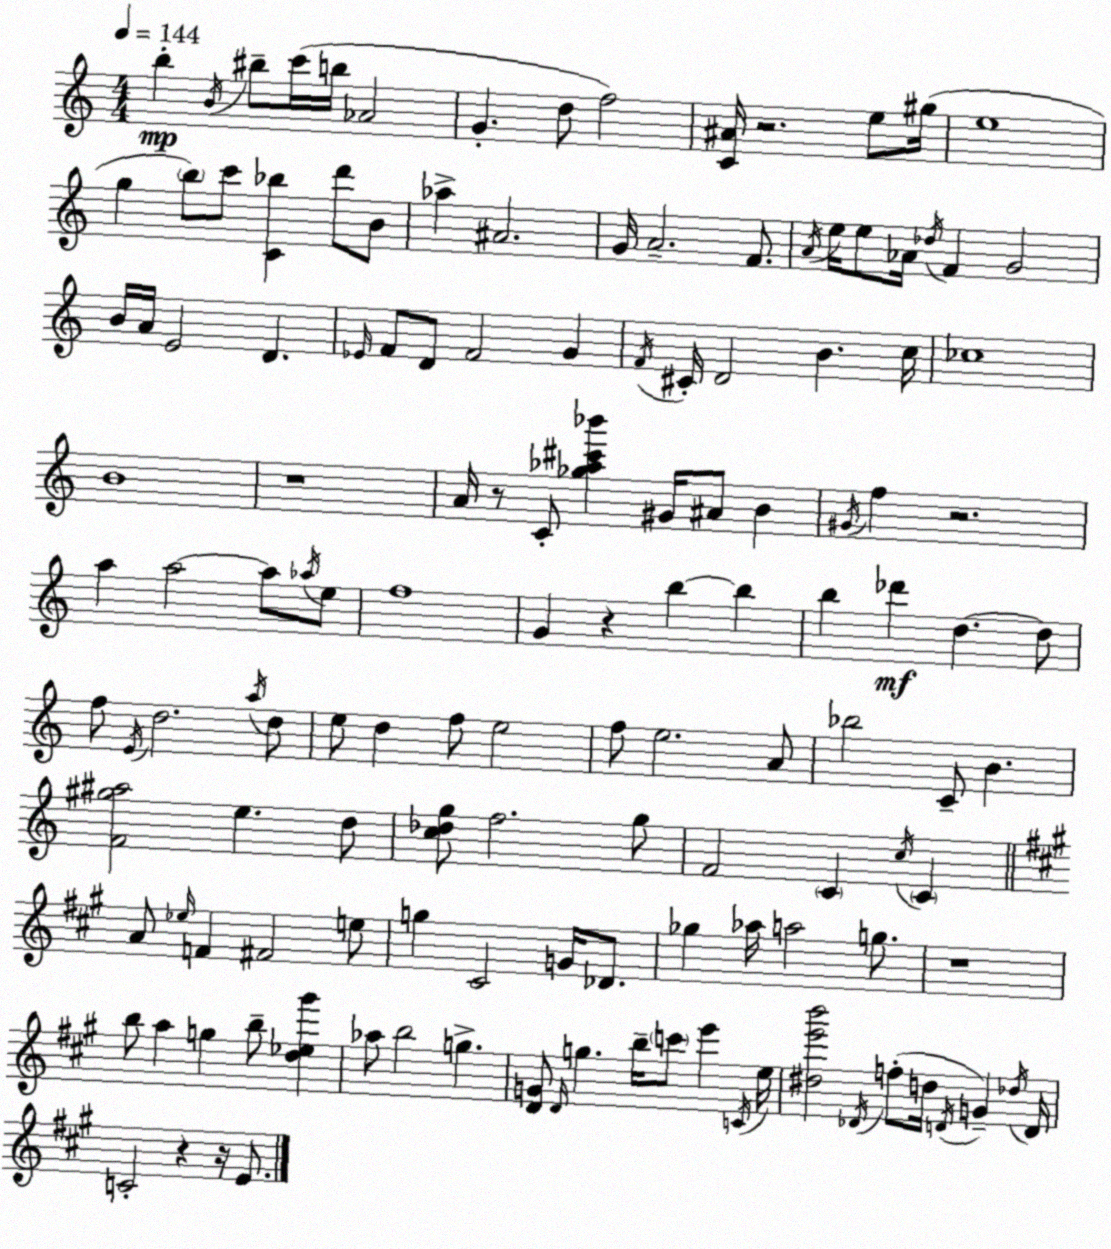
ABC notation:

X:1
T:
M:4/4
L:1/8
Q:1/4=144
K:Am
!mp!.b2 {/B/2} !tenuto!^b (c'/2 =b/2 _A4 | .G3 d f4) | [C^A]/2 z6 e (^g/2 | e8 |
g2 b) c' [C_b]2 d' =B | !accent!_a2 ^A6 | G/2 !tenuto!A6 F3/2 | {/A/2} e/2 e _A/2 {/_d/2} F2 G4 |
B/2 A/2 E4 D3 | {_E/2} F D F4 G2 | {/F/2} .^C/2 D4 B3 =c/2 | _c8 |
B8 | z8 | A/2 z .C [_g_a^c'_b']2 ^G/2 ^A =B2 | {/^G/2} f2 z6 |
a2 a4- a {/_a/2} e | f8 | G2 z2 b2- b2 | b2 !mf!_d'2 =d3- =d |
f {/E/2} d6 {/a/2} d | e d2 f e4 | f e6 A | _b4 !tenuto!C =B3 |
[F^g^a]4 e3 d | [c_dg] f6 g | F4 C2 {/c/2} C2 ||
K:A
A {_e/2} =F2 ^F4 =e | =g2 C4 =G/2 _D3/2 | _g2 _a/2 =a4 =g3/2 | z8 |
b a2 =g2 !tenuto!b [d_e^g']2 | _a b4 !accent!=g3 | [D=G] {D/2} =g3 !tenuto!b/2 =c' e'2 {/=C/2} e/2 | [^de'b']4 {/_D/2} (.=f =d/2 {/=D/2} !tenuto!=G2) {/_d/2} =D/2 |
.=C4 z2 z/2 E3/2 |]